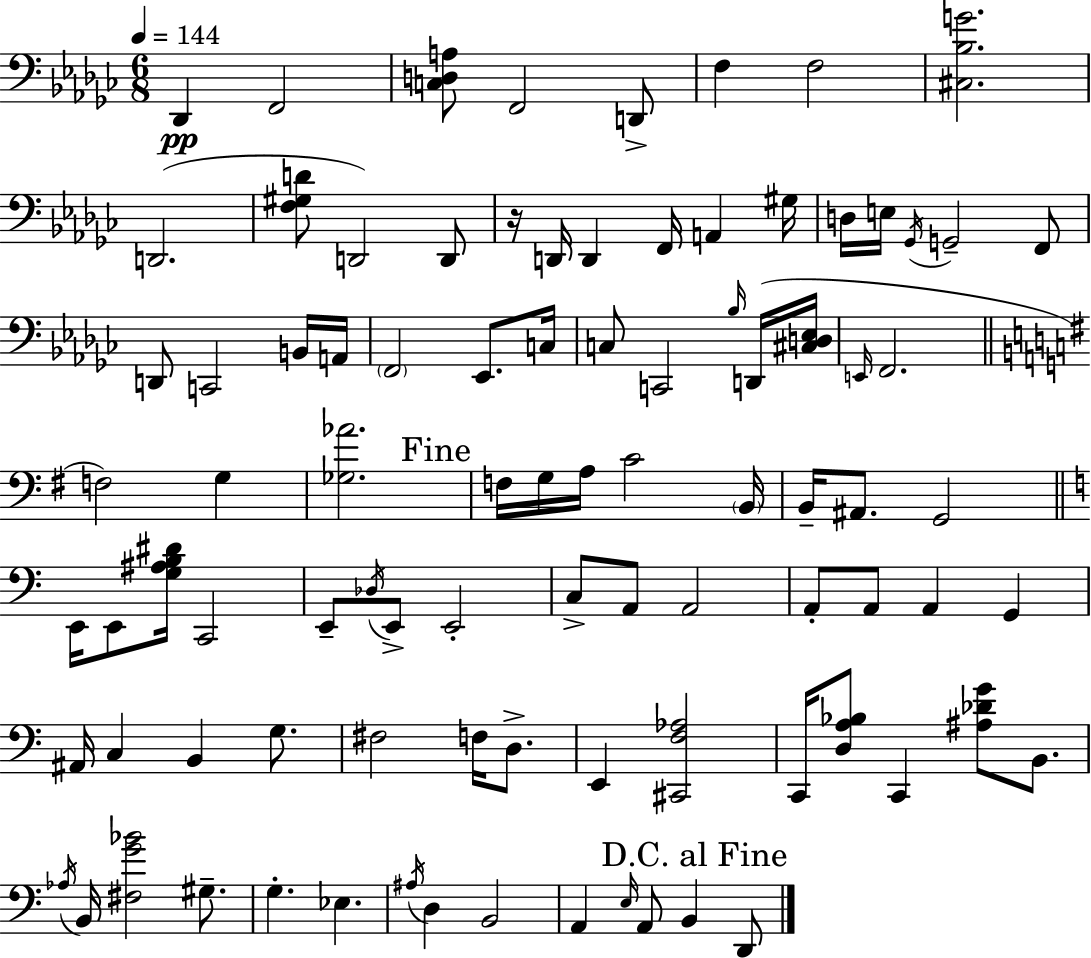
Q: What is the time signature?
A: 6/8